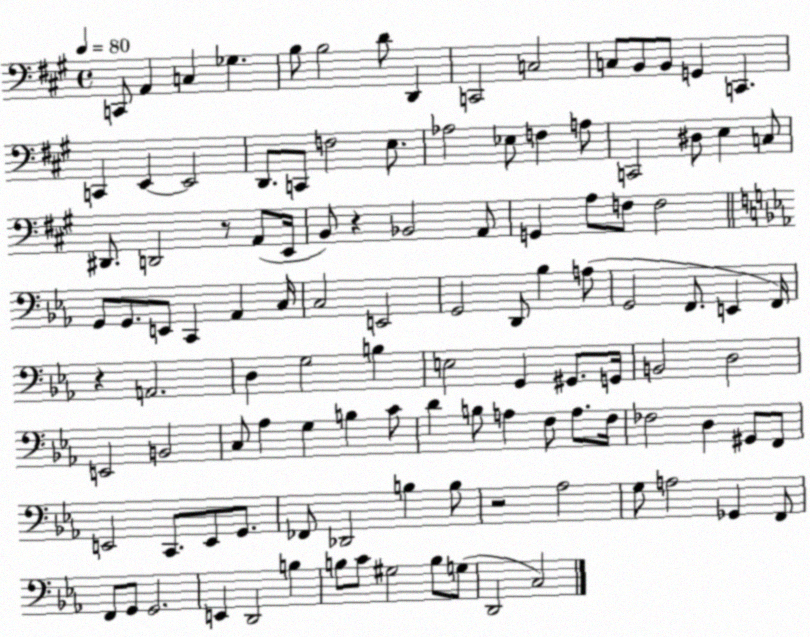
X:1
T:
M:C
L:1/8
Q:1/4=80
K:A clef=bass
=C,, A,,2 =C,2 _G,3 | B, B,4 D D,,2 | =C,,4 =C,4 | =C, B,, B,, =G,,2 =C,,3 |
=C,,2 E,,2- E,,4 | D,,3/2 =C,, =F,4 E,3/2 | _A,4 _E, =F,2 =A, | =C,,4 ^D, E,2 =C, |
^D,,3/2 =D,,4 z (A,, E,,/2 | B,,) z2 _B,,4 A,, | =G,,2 A, =F, =F,4 ||
K:Eb clef=bass
G,, G,,3/2 =E,, C,,2 A,,2 C,/2 | C,4 =E,,4 | G,,4 D,, B,2 (=A, | G,,4 F,,3/2 =E,,2 F,,/2) |
z2 =A,,6 | D,2 G,4 =B,2 | =E,4 G,,2 ^G,,3/2 =G,,/2 | =B,,4 D,4 |
=E,,4 =B,,4 | C, A,2 G,2 =B,2 C | D2 =B, =A,2 F, =A,3/2 F,/2 | _F,4 D,2 ^G,, =F,, |
=E,,4 C,,3/2 =E,, G,,3/2 | _F,, _D,,4 =B,2 =B, | z4 A,4 | G, =A,4 _G,,2 F,, |
F,, G,, G,,6 | =E,,2 D,,4 =B,2 | =B, C ^G,4 =B, (=G, | D,,4 C,4) |]